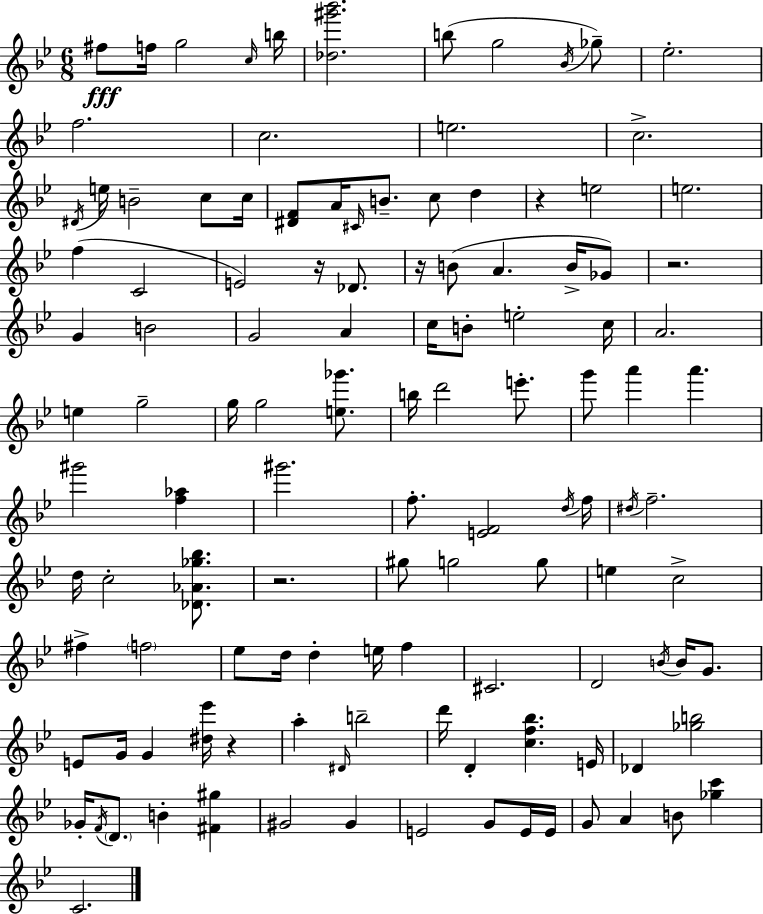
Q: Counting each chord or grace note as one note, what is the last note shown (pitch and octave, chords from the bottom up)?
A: C4